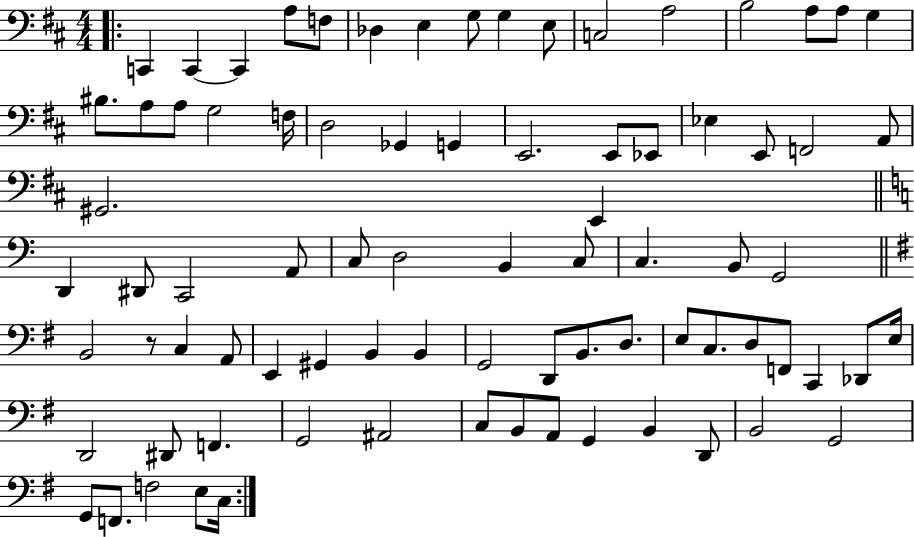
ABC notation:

X:1
T:
M:4/4
L:1/8
K:D clef=bass
|: =C,,2 =C,,2- =C,,2 A, =F, | _D,2 E,2 G, G,2 E, | =C,4 A,4 | B,4 A, A, G,2 |
^B,3/2 A, A, G,4 =F,/2 | D,4 _G,,2 =G,,2 | E,,6 E,, _E,, | _E,2 =E,, =F,,4 A,, |
^G,,6 E,,2 ||
K:C clef=bass
D,,2 ^D,, C,,4 A,, | C, D,4 B,,2 C, | C,3 B,, G,,4 ||
K:G clef=bass
B,,4 z C,2 A,, | E,,2 ^G,,2 B,,2 B,,2 | G,,4 D,, B,,3/2 D,3/2 | E, C,3/2 D, =F,, C,,2 _D,, E,/2 |
D,,4 ^D,, =F,,3 | G,,4 ^A,,4 | C, B,, A,, G,,2 B,,2 D,, | B,,4 G,,4 |
G,, =F,,3/2 =F,4 E, C,/2 :|